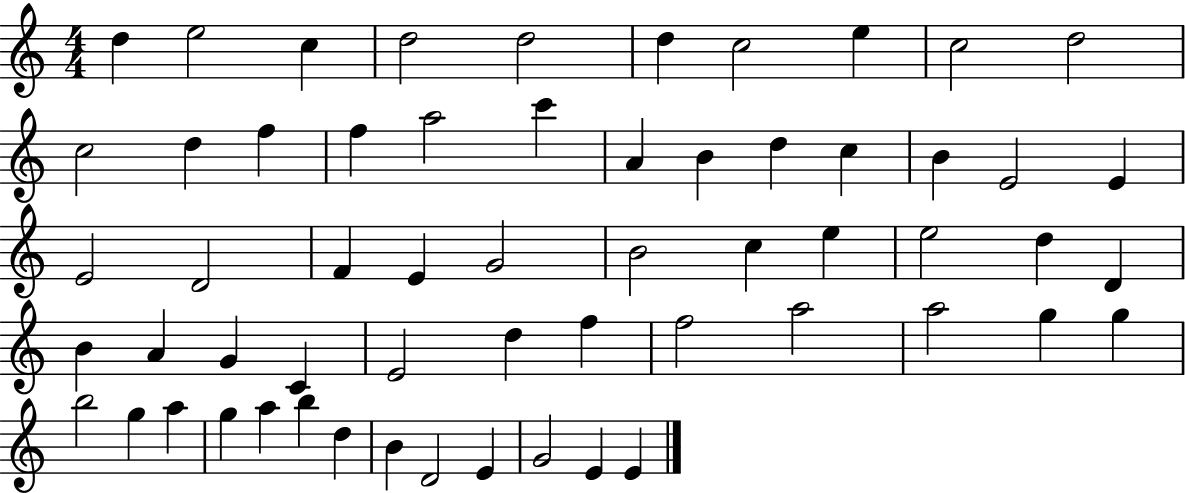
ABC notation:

X:1
T:
M:4/4
L:1/8
K:C
d2 e4 c2 | d4 d4 | d2 c4 e2 | c4 d4 |
c4 d2 f2 | f2 a4 c'2 | A2 B2 d2 c2 | B2 E4 E2 |
E4 D4 | F2 E2 G4 | B4 c2 e2 | e4 d2 D2 |
B2 A2 G2 C2 | E4 d2 f2 | f4 a4 | a4 g2 g2 |
b4 g2 a2 | g2 a2 b2 d2 | B2 D4 E2 | G4 E2 E2 |]